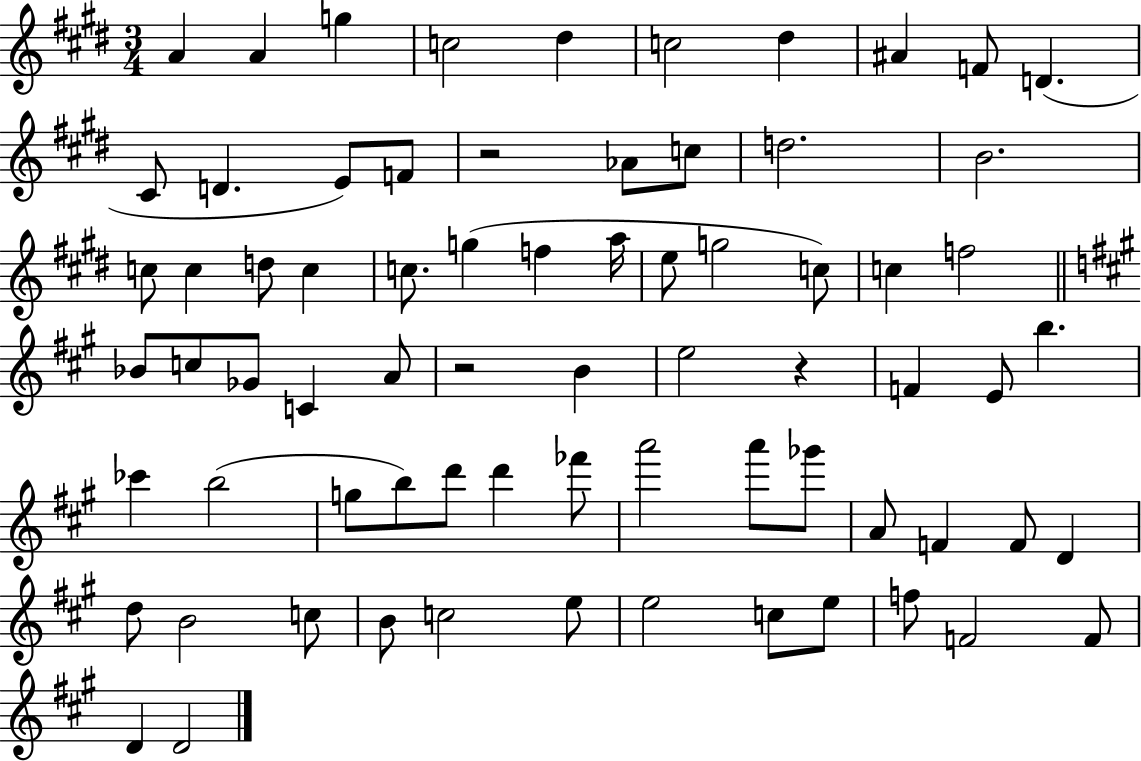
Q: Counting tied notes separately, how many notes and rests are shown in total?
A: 72